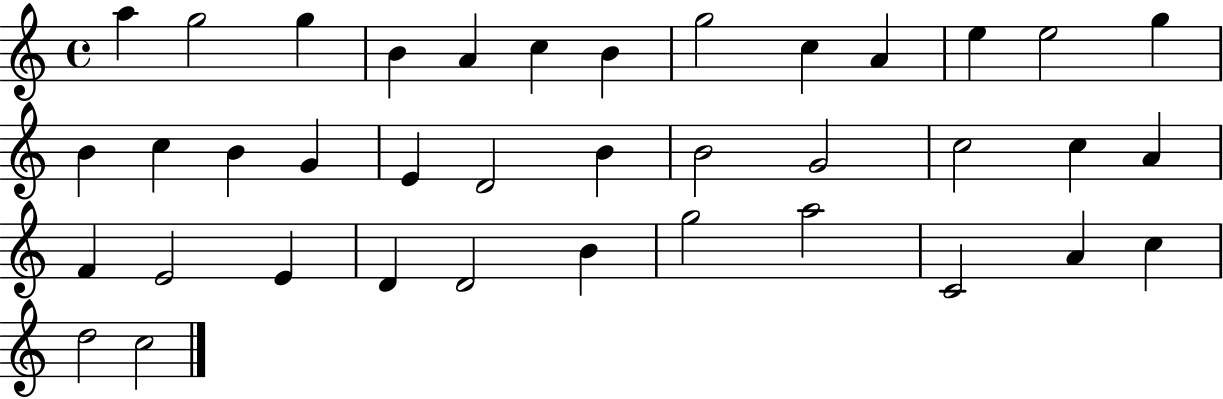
X:1
T:
M:C
L:1/8
K:C
a2 g4 g2 | B2 A2 c2 B2 | g4 c2 A2 | e2 e4 g2 |
B2 c2 B2 G2 | E2 D4 B2 | B4 G4 | c4 c2 A2 |
F2 E4 E2 | D2 D4 B2 | g4 a4 | C4 A2 c2 |
d4 c4 |]